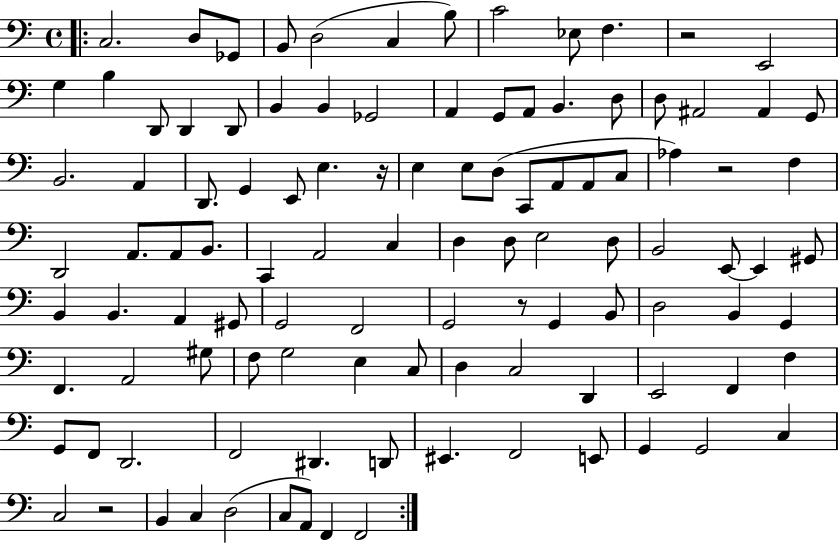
X:1
T:
M:C
L:1/8
K:C clef=bass
|: C,6 D, _G,, | B,, (D,4 C,2 B,) | C4 _E, F,3 | z4 E,,4 |
G,2 B,2 D,, D,,2 D,, | B,,2 B,,2 _G,,4 | A,,2 G,, A,, B,,3 D, | D, ^A,,4 ^A,,2 G,, |
B,,6 A,,2 | D,,3/2 G,,2 E,, E,3 z/2 | E,2 E, (D, C,, A,, A,, C, | _A,2) z4 F,2 |
D,,4 A,,3/2 A,, B,,3/2 | C,,2 A,,4 C,2 | D,2 D, E,4 D, | B,,4 E,,- E,,2 ^G,, |
B,,2 B,,3 A,,2 ^G,, | G,,4 F,,4 | G,,4 z G,,2 B,, | D,4 B,,2 G,,2 |
F,,3 A,,4 ^G, | F, G,4 E,2 C, | D,2 C,4 D,,2 | E,,4 F,,2 F,2 |
G,, F,, D,,6 | F,,4 ^D,,3 =D,, | ^E,,3 F,,4 =E,, | G,,2 G,,4 C,2 |
C,4 z4 | B,,2 C,2 (D,4 | C, A,,) F,,2 F,,4 :|